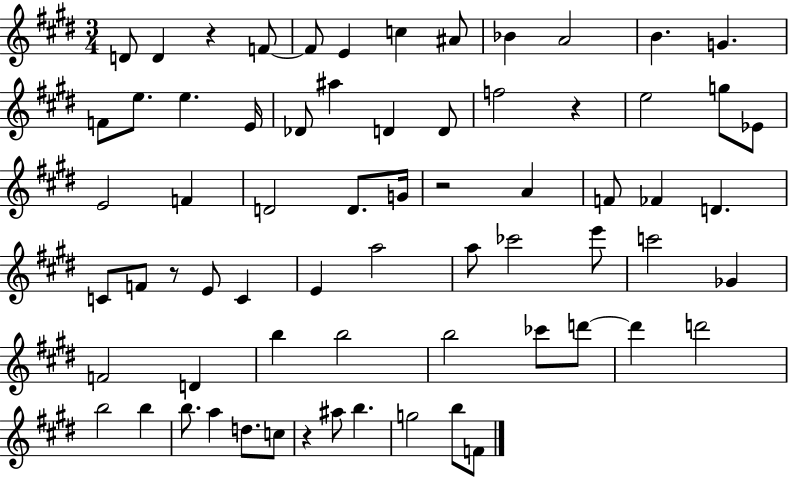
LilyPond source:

{
  \clef treble
  \numericTimeSignature
  \time 3/4
  \key e \major
  d'8 d'4 r4 f'8~ | f'8 e'4 c''4 ais'8 | bes'4 a'2 | b'4. g'4. | \break f'8 e''8. e''4. e'16 | des'8 ais''4 d'4 d'8 | f''2 r4 | e''2 g''8 ees'8 | \break e'2 f'4 | d'2 d'8. g'16 | r2 a'4 | f'8 fes'4 d'4. | \break c'8 f'8 r8 e'8 c'4 | e'4 a''2 | a''8 ces'''2 e'''8 | c'''2 ges'4 | \break f'2 d'4 | b''4 b''2 | b''2 ces'''8 d'''8~ | d'''4 d'''2 | \break b''2 b''4 | b''8. a''4 d''8. c''8 | r4 ais''8 b''4. | g''2 b''8 f'8 | \break \bar "|."
}